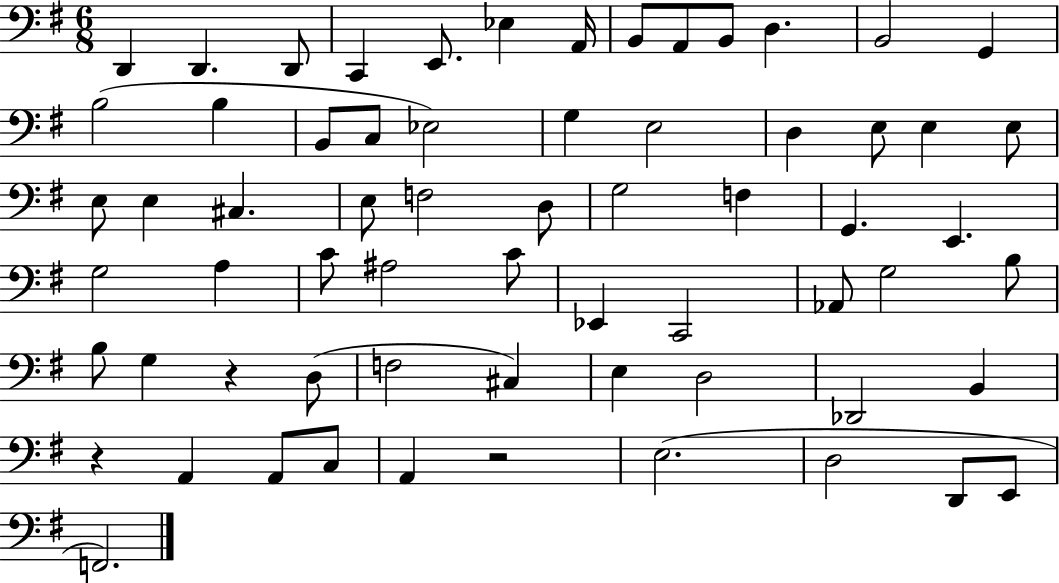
D2/q D2/q. D2/e C2/q E2/e. Eb3/q A2/s B2/e A2/e B2/e D3/q. B2/h G2/q B3/h B3/q B2/e C3/e Eb3/h G3/q E3/h D3/q E3/e E3/q E3/e E3/e E3/q C#3/q. E3/e F3/h D3/e G3/h F3/q G2/q. E2/q. G3/h A3/q C4/e A#3/h C4/e Eb2/q C2/h Ab2/e G3/h B3/e B3/e G3/q R/q D3/e F3/h C#3/q E3/q D3/h Db2/h B2/q R/q A2/q A2/e C3/e A2/q R/h E3/h. D3/h D2/e E2/e F2/h.